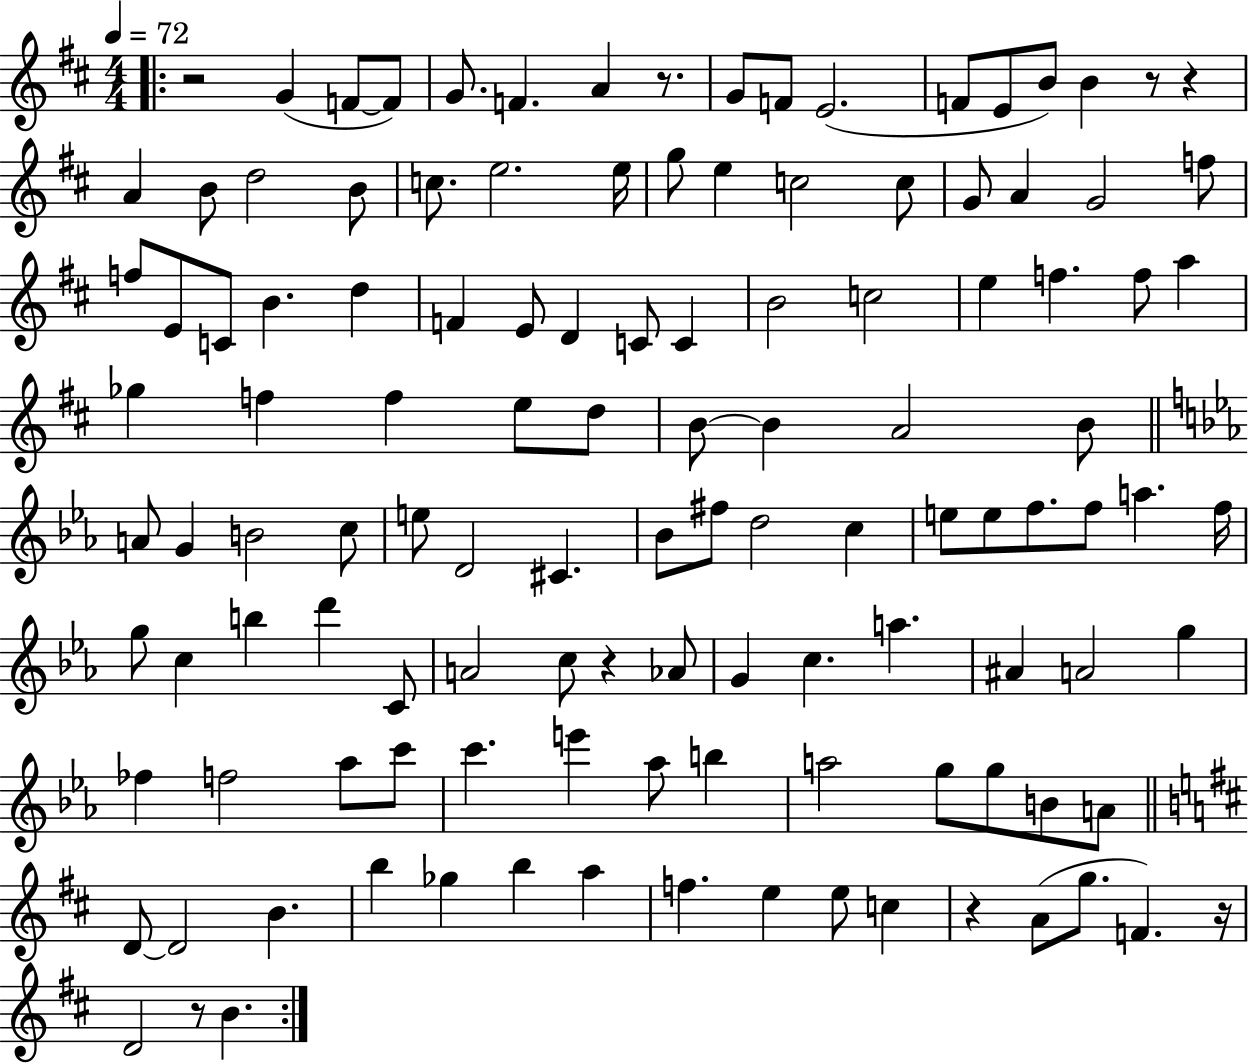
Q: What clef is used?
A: treble